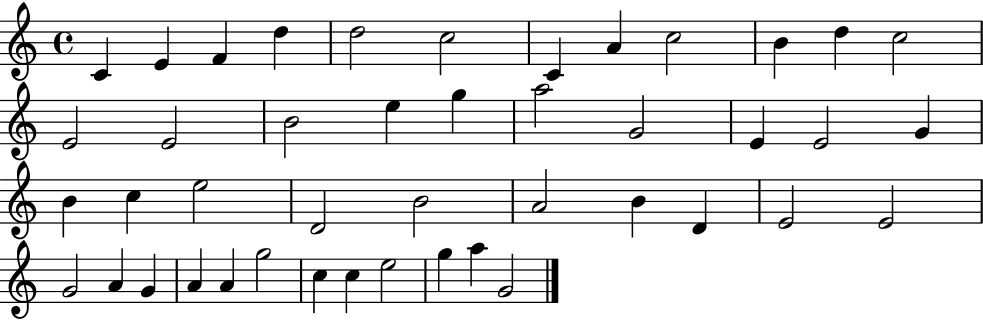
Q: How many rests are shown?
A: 0